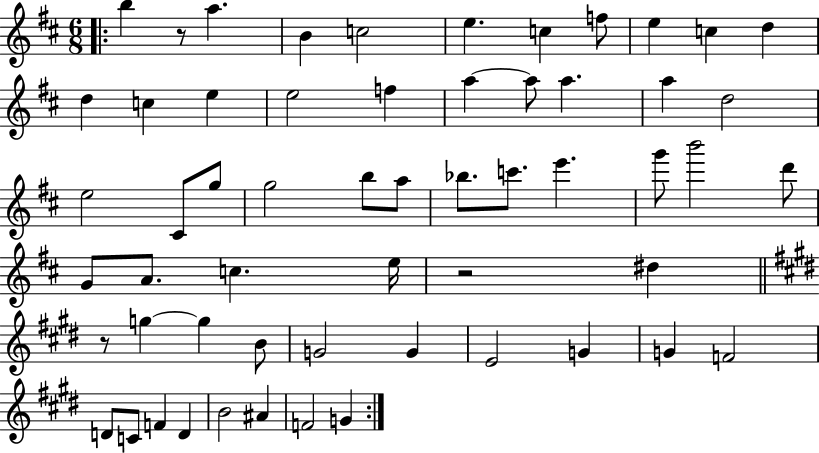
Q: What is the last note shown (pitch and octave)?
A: G4